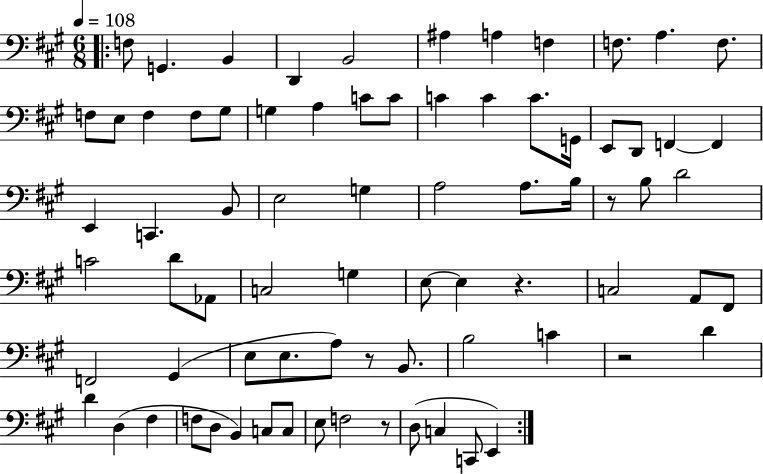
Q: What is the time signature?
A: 6/8